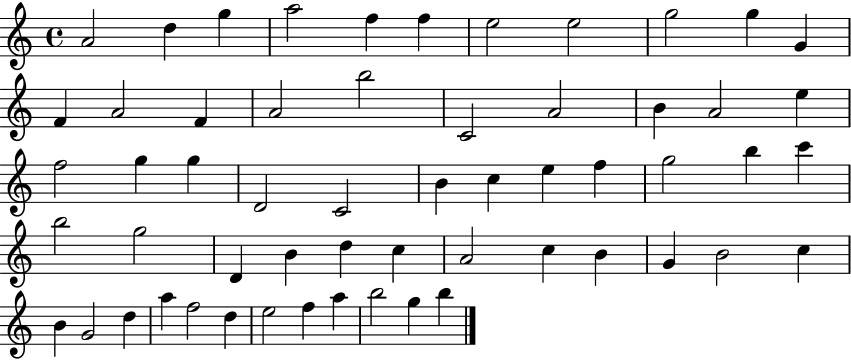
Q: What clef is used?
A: treble